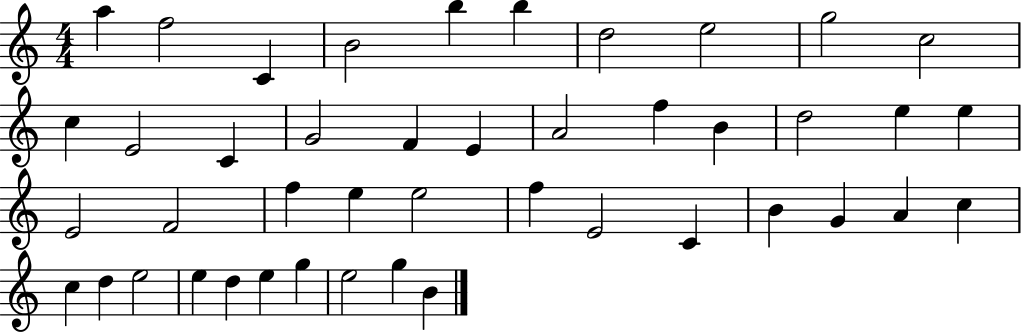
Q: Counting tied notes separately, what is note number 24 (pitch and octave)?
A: F4